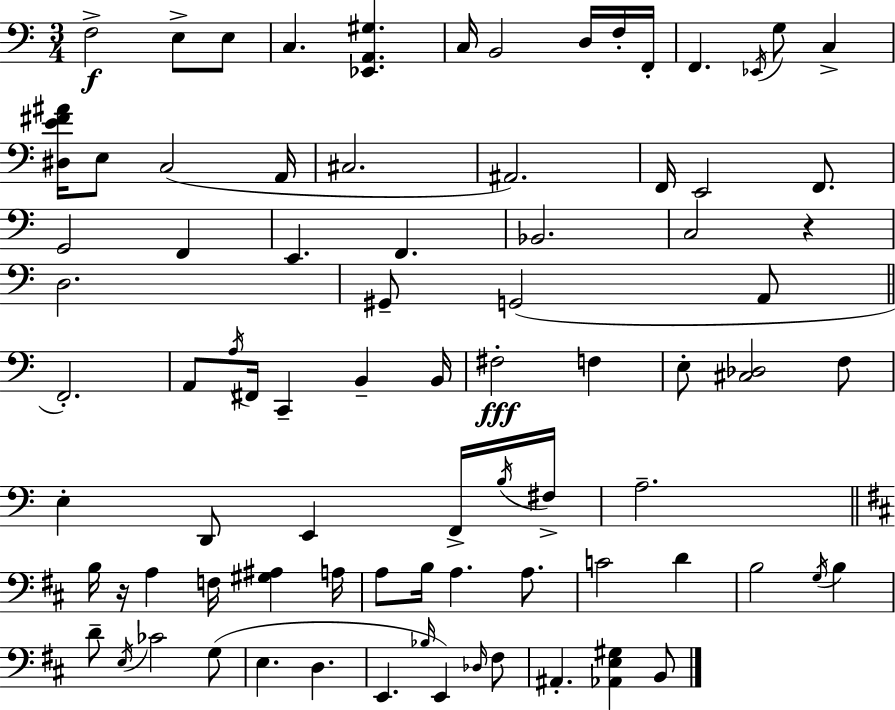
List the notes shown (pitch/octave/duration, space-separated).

F3/h E3/e E3/e C3/q. [Eb2,A2,G#3]/q. C3/s B2/h D3/s F3/s F2/s F2/q. {Eb2/s} G3/e C3/q [D#3,E4,F#4,A#4]/s E3/e C3/h A2/s C#3/h. A#2/h. F2/s E2/h F2/e. G2/h F2/q E2/q. F2/q. Bb2/h. C3/h R/q D3/h. G#2/e G2/h A2/e F2/h. A2/e {A3/s} F#2/s C2/q B2/q B2/s F#3/h F3/q E3/e [C#3,Db3]/h F3/e E3/q D2/e E2/q F2/s {B3/s} F#3/s A3/h. B3/s R/s A3/q F3/s [G#3,A#3]/q A3/s A3/e B3/s A3/q. A3/e. C4/h D4/q B3/h {G3/s} B3/q D4/e {E3/s} Cb4/h G3/e E3/q. D3/q. E2/q. {Bb3/s} E2/q {Db3/s} F#3/e A#2/q. [Ab2,E3,G#3]/q B2/e